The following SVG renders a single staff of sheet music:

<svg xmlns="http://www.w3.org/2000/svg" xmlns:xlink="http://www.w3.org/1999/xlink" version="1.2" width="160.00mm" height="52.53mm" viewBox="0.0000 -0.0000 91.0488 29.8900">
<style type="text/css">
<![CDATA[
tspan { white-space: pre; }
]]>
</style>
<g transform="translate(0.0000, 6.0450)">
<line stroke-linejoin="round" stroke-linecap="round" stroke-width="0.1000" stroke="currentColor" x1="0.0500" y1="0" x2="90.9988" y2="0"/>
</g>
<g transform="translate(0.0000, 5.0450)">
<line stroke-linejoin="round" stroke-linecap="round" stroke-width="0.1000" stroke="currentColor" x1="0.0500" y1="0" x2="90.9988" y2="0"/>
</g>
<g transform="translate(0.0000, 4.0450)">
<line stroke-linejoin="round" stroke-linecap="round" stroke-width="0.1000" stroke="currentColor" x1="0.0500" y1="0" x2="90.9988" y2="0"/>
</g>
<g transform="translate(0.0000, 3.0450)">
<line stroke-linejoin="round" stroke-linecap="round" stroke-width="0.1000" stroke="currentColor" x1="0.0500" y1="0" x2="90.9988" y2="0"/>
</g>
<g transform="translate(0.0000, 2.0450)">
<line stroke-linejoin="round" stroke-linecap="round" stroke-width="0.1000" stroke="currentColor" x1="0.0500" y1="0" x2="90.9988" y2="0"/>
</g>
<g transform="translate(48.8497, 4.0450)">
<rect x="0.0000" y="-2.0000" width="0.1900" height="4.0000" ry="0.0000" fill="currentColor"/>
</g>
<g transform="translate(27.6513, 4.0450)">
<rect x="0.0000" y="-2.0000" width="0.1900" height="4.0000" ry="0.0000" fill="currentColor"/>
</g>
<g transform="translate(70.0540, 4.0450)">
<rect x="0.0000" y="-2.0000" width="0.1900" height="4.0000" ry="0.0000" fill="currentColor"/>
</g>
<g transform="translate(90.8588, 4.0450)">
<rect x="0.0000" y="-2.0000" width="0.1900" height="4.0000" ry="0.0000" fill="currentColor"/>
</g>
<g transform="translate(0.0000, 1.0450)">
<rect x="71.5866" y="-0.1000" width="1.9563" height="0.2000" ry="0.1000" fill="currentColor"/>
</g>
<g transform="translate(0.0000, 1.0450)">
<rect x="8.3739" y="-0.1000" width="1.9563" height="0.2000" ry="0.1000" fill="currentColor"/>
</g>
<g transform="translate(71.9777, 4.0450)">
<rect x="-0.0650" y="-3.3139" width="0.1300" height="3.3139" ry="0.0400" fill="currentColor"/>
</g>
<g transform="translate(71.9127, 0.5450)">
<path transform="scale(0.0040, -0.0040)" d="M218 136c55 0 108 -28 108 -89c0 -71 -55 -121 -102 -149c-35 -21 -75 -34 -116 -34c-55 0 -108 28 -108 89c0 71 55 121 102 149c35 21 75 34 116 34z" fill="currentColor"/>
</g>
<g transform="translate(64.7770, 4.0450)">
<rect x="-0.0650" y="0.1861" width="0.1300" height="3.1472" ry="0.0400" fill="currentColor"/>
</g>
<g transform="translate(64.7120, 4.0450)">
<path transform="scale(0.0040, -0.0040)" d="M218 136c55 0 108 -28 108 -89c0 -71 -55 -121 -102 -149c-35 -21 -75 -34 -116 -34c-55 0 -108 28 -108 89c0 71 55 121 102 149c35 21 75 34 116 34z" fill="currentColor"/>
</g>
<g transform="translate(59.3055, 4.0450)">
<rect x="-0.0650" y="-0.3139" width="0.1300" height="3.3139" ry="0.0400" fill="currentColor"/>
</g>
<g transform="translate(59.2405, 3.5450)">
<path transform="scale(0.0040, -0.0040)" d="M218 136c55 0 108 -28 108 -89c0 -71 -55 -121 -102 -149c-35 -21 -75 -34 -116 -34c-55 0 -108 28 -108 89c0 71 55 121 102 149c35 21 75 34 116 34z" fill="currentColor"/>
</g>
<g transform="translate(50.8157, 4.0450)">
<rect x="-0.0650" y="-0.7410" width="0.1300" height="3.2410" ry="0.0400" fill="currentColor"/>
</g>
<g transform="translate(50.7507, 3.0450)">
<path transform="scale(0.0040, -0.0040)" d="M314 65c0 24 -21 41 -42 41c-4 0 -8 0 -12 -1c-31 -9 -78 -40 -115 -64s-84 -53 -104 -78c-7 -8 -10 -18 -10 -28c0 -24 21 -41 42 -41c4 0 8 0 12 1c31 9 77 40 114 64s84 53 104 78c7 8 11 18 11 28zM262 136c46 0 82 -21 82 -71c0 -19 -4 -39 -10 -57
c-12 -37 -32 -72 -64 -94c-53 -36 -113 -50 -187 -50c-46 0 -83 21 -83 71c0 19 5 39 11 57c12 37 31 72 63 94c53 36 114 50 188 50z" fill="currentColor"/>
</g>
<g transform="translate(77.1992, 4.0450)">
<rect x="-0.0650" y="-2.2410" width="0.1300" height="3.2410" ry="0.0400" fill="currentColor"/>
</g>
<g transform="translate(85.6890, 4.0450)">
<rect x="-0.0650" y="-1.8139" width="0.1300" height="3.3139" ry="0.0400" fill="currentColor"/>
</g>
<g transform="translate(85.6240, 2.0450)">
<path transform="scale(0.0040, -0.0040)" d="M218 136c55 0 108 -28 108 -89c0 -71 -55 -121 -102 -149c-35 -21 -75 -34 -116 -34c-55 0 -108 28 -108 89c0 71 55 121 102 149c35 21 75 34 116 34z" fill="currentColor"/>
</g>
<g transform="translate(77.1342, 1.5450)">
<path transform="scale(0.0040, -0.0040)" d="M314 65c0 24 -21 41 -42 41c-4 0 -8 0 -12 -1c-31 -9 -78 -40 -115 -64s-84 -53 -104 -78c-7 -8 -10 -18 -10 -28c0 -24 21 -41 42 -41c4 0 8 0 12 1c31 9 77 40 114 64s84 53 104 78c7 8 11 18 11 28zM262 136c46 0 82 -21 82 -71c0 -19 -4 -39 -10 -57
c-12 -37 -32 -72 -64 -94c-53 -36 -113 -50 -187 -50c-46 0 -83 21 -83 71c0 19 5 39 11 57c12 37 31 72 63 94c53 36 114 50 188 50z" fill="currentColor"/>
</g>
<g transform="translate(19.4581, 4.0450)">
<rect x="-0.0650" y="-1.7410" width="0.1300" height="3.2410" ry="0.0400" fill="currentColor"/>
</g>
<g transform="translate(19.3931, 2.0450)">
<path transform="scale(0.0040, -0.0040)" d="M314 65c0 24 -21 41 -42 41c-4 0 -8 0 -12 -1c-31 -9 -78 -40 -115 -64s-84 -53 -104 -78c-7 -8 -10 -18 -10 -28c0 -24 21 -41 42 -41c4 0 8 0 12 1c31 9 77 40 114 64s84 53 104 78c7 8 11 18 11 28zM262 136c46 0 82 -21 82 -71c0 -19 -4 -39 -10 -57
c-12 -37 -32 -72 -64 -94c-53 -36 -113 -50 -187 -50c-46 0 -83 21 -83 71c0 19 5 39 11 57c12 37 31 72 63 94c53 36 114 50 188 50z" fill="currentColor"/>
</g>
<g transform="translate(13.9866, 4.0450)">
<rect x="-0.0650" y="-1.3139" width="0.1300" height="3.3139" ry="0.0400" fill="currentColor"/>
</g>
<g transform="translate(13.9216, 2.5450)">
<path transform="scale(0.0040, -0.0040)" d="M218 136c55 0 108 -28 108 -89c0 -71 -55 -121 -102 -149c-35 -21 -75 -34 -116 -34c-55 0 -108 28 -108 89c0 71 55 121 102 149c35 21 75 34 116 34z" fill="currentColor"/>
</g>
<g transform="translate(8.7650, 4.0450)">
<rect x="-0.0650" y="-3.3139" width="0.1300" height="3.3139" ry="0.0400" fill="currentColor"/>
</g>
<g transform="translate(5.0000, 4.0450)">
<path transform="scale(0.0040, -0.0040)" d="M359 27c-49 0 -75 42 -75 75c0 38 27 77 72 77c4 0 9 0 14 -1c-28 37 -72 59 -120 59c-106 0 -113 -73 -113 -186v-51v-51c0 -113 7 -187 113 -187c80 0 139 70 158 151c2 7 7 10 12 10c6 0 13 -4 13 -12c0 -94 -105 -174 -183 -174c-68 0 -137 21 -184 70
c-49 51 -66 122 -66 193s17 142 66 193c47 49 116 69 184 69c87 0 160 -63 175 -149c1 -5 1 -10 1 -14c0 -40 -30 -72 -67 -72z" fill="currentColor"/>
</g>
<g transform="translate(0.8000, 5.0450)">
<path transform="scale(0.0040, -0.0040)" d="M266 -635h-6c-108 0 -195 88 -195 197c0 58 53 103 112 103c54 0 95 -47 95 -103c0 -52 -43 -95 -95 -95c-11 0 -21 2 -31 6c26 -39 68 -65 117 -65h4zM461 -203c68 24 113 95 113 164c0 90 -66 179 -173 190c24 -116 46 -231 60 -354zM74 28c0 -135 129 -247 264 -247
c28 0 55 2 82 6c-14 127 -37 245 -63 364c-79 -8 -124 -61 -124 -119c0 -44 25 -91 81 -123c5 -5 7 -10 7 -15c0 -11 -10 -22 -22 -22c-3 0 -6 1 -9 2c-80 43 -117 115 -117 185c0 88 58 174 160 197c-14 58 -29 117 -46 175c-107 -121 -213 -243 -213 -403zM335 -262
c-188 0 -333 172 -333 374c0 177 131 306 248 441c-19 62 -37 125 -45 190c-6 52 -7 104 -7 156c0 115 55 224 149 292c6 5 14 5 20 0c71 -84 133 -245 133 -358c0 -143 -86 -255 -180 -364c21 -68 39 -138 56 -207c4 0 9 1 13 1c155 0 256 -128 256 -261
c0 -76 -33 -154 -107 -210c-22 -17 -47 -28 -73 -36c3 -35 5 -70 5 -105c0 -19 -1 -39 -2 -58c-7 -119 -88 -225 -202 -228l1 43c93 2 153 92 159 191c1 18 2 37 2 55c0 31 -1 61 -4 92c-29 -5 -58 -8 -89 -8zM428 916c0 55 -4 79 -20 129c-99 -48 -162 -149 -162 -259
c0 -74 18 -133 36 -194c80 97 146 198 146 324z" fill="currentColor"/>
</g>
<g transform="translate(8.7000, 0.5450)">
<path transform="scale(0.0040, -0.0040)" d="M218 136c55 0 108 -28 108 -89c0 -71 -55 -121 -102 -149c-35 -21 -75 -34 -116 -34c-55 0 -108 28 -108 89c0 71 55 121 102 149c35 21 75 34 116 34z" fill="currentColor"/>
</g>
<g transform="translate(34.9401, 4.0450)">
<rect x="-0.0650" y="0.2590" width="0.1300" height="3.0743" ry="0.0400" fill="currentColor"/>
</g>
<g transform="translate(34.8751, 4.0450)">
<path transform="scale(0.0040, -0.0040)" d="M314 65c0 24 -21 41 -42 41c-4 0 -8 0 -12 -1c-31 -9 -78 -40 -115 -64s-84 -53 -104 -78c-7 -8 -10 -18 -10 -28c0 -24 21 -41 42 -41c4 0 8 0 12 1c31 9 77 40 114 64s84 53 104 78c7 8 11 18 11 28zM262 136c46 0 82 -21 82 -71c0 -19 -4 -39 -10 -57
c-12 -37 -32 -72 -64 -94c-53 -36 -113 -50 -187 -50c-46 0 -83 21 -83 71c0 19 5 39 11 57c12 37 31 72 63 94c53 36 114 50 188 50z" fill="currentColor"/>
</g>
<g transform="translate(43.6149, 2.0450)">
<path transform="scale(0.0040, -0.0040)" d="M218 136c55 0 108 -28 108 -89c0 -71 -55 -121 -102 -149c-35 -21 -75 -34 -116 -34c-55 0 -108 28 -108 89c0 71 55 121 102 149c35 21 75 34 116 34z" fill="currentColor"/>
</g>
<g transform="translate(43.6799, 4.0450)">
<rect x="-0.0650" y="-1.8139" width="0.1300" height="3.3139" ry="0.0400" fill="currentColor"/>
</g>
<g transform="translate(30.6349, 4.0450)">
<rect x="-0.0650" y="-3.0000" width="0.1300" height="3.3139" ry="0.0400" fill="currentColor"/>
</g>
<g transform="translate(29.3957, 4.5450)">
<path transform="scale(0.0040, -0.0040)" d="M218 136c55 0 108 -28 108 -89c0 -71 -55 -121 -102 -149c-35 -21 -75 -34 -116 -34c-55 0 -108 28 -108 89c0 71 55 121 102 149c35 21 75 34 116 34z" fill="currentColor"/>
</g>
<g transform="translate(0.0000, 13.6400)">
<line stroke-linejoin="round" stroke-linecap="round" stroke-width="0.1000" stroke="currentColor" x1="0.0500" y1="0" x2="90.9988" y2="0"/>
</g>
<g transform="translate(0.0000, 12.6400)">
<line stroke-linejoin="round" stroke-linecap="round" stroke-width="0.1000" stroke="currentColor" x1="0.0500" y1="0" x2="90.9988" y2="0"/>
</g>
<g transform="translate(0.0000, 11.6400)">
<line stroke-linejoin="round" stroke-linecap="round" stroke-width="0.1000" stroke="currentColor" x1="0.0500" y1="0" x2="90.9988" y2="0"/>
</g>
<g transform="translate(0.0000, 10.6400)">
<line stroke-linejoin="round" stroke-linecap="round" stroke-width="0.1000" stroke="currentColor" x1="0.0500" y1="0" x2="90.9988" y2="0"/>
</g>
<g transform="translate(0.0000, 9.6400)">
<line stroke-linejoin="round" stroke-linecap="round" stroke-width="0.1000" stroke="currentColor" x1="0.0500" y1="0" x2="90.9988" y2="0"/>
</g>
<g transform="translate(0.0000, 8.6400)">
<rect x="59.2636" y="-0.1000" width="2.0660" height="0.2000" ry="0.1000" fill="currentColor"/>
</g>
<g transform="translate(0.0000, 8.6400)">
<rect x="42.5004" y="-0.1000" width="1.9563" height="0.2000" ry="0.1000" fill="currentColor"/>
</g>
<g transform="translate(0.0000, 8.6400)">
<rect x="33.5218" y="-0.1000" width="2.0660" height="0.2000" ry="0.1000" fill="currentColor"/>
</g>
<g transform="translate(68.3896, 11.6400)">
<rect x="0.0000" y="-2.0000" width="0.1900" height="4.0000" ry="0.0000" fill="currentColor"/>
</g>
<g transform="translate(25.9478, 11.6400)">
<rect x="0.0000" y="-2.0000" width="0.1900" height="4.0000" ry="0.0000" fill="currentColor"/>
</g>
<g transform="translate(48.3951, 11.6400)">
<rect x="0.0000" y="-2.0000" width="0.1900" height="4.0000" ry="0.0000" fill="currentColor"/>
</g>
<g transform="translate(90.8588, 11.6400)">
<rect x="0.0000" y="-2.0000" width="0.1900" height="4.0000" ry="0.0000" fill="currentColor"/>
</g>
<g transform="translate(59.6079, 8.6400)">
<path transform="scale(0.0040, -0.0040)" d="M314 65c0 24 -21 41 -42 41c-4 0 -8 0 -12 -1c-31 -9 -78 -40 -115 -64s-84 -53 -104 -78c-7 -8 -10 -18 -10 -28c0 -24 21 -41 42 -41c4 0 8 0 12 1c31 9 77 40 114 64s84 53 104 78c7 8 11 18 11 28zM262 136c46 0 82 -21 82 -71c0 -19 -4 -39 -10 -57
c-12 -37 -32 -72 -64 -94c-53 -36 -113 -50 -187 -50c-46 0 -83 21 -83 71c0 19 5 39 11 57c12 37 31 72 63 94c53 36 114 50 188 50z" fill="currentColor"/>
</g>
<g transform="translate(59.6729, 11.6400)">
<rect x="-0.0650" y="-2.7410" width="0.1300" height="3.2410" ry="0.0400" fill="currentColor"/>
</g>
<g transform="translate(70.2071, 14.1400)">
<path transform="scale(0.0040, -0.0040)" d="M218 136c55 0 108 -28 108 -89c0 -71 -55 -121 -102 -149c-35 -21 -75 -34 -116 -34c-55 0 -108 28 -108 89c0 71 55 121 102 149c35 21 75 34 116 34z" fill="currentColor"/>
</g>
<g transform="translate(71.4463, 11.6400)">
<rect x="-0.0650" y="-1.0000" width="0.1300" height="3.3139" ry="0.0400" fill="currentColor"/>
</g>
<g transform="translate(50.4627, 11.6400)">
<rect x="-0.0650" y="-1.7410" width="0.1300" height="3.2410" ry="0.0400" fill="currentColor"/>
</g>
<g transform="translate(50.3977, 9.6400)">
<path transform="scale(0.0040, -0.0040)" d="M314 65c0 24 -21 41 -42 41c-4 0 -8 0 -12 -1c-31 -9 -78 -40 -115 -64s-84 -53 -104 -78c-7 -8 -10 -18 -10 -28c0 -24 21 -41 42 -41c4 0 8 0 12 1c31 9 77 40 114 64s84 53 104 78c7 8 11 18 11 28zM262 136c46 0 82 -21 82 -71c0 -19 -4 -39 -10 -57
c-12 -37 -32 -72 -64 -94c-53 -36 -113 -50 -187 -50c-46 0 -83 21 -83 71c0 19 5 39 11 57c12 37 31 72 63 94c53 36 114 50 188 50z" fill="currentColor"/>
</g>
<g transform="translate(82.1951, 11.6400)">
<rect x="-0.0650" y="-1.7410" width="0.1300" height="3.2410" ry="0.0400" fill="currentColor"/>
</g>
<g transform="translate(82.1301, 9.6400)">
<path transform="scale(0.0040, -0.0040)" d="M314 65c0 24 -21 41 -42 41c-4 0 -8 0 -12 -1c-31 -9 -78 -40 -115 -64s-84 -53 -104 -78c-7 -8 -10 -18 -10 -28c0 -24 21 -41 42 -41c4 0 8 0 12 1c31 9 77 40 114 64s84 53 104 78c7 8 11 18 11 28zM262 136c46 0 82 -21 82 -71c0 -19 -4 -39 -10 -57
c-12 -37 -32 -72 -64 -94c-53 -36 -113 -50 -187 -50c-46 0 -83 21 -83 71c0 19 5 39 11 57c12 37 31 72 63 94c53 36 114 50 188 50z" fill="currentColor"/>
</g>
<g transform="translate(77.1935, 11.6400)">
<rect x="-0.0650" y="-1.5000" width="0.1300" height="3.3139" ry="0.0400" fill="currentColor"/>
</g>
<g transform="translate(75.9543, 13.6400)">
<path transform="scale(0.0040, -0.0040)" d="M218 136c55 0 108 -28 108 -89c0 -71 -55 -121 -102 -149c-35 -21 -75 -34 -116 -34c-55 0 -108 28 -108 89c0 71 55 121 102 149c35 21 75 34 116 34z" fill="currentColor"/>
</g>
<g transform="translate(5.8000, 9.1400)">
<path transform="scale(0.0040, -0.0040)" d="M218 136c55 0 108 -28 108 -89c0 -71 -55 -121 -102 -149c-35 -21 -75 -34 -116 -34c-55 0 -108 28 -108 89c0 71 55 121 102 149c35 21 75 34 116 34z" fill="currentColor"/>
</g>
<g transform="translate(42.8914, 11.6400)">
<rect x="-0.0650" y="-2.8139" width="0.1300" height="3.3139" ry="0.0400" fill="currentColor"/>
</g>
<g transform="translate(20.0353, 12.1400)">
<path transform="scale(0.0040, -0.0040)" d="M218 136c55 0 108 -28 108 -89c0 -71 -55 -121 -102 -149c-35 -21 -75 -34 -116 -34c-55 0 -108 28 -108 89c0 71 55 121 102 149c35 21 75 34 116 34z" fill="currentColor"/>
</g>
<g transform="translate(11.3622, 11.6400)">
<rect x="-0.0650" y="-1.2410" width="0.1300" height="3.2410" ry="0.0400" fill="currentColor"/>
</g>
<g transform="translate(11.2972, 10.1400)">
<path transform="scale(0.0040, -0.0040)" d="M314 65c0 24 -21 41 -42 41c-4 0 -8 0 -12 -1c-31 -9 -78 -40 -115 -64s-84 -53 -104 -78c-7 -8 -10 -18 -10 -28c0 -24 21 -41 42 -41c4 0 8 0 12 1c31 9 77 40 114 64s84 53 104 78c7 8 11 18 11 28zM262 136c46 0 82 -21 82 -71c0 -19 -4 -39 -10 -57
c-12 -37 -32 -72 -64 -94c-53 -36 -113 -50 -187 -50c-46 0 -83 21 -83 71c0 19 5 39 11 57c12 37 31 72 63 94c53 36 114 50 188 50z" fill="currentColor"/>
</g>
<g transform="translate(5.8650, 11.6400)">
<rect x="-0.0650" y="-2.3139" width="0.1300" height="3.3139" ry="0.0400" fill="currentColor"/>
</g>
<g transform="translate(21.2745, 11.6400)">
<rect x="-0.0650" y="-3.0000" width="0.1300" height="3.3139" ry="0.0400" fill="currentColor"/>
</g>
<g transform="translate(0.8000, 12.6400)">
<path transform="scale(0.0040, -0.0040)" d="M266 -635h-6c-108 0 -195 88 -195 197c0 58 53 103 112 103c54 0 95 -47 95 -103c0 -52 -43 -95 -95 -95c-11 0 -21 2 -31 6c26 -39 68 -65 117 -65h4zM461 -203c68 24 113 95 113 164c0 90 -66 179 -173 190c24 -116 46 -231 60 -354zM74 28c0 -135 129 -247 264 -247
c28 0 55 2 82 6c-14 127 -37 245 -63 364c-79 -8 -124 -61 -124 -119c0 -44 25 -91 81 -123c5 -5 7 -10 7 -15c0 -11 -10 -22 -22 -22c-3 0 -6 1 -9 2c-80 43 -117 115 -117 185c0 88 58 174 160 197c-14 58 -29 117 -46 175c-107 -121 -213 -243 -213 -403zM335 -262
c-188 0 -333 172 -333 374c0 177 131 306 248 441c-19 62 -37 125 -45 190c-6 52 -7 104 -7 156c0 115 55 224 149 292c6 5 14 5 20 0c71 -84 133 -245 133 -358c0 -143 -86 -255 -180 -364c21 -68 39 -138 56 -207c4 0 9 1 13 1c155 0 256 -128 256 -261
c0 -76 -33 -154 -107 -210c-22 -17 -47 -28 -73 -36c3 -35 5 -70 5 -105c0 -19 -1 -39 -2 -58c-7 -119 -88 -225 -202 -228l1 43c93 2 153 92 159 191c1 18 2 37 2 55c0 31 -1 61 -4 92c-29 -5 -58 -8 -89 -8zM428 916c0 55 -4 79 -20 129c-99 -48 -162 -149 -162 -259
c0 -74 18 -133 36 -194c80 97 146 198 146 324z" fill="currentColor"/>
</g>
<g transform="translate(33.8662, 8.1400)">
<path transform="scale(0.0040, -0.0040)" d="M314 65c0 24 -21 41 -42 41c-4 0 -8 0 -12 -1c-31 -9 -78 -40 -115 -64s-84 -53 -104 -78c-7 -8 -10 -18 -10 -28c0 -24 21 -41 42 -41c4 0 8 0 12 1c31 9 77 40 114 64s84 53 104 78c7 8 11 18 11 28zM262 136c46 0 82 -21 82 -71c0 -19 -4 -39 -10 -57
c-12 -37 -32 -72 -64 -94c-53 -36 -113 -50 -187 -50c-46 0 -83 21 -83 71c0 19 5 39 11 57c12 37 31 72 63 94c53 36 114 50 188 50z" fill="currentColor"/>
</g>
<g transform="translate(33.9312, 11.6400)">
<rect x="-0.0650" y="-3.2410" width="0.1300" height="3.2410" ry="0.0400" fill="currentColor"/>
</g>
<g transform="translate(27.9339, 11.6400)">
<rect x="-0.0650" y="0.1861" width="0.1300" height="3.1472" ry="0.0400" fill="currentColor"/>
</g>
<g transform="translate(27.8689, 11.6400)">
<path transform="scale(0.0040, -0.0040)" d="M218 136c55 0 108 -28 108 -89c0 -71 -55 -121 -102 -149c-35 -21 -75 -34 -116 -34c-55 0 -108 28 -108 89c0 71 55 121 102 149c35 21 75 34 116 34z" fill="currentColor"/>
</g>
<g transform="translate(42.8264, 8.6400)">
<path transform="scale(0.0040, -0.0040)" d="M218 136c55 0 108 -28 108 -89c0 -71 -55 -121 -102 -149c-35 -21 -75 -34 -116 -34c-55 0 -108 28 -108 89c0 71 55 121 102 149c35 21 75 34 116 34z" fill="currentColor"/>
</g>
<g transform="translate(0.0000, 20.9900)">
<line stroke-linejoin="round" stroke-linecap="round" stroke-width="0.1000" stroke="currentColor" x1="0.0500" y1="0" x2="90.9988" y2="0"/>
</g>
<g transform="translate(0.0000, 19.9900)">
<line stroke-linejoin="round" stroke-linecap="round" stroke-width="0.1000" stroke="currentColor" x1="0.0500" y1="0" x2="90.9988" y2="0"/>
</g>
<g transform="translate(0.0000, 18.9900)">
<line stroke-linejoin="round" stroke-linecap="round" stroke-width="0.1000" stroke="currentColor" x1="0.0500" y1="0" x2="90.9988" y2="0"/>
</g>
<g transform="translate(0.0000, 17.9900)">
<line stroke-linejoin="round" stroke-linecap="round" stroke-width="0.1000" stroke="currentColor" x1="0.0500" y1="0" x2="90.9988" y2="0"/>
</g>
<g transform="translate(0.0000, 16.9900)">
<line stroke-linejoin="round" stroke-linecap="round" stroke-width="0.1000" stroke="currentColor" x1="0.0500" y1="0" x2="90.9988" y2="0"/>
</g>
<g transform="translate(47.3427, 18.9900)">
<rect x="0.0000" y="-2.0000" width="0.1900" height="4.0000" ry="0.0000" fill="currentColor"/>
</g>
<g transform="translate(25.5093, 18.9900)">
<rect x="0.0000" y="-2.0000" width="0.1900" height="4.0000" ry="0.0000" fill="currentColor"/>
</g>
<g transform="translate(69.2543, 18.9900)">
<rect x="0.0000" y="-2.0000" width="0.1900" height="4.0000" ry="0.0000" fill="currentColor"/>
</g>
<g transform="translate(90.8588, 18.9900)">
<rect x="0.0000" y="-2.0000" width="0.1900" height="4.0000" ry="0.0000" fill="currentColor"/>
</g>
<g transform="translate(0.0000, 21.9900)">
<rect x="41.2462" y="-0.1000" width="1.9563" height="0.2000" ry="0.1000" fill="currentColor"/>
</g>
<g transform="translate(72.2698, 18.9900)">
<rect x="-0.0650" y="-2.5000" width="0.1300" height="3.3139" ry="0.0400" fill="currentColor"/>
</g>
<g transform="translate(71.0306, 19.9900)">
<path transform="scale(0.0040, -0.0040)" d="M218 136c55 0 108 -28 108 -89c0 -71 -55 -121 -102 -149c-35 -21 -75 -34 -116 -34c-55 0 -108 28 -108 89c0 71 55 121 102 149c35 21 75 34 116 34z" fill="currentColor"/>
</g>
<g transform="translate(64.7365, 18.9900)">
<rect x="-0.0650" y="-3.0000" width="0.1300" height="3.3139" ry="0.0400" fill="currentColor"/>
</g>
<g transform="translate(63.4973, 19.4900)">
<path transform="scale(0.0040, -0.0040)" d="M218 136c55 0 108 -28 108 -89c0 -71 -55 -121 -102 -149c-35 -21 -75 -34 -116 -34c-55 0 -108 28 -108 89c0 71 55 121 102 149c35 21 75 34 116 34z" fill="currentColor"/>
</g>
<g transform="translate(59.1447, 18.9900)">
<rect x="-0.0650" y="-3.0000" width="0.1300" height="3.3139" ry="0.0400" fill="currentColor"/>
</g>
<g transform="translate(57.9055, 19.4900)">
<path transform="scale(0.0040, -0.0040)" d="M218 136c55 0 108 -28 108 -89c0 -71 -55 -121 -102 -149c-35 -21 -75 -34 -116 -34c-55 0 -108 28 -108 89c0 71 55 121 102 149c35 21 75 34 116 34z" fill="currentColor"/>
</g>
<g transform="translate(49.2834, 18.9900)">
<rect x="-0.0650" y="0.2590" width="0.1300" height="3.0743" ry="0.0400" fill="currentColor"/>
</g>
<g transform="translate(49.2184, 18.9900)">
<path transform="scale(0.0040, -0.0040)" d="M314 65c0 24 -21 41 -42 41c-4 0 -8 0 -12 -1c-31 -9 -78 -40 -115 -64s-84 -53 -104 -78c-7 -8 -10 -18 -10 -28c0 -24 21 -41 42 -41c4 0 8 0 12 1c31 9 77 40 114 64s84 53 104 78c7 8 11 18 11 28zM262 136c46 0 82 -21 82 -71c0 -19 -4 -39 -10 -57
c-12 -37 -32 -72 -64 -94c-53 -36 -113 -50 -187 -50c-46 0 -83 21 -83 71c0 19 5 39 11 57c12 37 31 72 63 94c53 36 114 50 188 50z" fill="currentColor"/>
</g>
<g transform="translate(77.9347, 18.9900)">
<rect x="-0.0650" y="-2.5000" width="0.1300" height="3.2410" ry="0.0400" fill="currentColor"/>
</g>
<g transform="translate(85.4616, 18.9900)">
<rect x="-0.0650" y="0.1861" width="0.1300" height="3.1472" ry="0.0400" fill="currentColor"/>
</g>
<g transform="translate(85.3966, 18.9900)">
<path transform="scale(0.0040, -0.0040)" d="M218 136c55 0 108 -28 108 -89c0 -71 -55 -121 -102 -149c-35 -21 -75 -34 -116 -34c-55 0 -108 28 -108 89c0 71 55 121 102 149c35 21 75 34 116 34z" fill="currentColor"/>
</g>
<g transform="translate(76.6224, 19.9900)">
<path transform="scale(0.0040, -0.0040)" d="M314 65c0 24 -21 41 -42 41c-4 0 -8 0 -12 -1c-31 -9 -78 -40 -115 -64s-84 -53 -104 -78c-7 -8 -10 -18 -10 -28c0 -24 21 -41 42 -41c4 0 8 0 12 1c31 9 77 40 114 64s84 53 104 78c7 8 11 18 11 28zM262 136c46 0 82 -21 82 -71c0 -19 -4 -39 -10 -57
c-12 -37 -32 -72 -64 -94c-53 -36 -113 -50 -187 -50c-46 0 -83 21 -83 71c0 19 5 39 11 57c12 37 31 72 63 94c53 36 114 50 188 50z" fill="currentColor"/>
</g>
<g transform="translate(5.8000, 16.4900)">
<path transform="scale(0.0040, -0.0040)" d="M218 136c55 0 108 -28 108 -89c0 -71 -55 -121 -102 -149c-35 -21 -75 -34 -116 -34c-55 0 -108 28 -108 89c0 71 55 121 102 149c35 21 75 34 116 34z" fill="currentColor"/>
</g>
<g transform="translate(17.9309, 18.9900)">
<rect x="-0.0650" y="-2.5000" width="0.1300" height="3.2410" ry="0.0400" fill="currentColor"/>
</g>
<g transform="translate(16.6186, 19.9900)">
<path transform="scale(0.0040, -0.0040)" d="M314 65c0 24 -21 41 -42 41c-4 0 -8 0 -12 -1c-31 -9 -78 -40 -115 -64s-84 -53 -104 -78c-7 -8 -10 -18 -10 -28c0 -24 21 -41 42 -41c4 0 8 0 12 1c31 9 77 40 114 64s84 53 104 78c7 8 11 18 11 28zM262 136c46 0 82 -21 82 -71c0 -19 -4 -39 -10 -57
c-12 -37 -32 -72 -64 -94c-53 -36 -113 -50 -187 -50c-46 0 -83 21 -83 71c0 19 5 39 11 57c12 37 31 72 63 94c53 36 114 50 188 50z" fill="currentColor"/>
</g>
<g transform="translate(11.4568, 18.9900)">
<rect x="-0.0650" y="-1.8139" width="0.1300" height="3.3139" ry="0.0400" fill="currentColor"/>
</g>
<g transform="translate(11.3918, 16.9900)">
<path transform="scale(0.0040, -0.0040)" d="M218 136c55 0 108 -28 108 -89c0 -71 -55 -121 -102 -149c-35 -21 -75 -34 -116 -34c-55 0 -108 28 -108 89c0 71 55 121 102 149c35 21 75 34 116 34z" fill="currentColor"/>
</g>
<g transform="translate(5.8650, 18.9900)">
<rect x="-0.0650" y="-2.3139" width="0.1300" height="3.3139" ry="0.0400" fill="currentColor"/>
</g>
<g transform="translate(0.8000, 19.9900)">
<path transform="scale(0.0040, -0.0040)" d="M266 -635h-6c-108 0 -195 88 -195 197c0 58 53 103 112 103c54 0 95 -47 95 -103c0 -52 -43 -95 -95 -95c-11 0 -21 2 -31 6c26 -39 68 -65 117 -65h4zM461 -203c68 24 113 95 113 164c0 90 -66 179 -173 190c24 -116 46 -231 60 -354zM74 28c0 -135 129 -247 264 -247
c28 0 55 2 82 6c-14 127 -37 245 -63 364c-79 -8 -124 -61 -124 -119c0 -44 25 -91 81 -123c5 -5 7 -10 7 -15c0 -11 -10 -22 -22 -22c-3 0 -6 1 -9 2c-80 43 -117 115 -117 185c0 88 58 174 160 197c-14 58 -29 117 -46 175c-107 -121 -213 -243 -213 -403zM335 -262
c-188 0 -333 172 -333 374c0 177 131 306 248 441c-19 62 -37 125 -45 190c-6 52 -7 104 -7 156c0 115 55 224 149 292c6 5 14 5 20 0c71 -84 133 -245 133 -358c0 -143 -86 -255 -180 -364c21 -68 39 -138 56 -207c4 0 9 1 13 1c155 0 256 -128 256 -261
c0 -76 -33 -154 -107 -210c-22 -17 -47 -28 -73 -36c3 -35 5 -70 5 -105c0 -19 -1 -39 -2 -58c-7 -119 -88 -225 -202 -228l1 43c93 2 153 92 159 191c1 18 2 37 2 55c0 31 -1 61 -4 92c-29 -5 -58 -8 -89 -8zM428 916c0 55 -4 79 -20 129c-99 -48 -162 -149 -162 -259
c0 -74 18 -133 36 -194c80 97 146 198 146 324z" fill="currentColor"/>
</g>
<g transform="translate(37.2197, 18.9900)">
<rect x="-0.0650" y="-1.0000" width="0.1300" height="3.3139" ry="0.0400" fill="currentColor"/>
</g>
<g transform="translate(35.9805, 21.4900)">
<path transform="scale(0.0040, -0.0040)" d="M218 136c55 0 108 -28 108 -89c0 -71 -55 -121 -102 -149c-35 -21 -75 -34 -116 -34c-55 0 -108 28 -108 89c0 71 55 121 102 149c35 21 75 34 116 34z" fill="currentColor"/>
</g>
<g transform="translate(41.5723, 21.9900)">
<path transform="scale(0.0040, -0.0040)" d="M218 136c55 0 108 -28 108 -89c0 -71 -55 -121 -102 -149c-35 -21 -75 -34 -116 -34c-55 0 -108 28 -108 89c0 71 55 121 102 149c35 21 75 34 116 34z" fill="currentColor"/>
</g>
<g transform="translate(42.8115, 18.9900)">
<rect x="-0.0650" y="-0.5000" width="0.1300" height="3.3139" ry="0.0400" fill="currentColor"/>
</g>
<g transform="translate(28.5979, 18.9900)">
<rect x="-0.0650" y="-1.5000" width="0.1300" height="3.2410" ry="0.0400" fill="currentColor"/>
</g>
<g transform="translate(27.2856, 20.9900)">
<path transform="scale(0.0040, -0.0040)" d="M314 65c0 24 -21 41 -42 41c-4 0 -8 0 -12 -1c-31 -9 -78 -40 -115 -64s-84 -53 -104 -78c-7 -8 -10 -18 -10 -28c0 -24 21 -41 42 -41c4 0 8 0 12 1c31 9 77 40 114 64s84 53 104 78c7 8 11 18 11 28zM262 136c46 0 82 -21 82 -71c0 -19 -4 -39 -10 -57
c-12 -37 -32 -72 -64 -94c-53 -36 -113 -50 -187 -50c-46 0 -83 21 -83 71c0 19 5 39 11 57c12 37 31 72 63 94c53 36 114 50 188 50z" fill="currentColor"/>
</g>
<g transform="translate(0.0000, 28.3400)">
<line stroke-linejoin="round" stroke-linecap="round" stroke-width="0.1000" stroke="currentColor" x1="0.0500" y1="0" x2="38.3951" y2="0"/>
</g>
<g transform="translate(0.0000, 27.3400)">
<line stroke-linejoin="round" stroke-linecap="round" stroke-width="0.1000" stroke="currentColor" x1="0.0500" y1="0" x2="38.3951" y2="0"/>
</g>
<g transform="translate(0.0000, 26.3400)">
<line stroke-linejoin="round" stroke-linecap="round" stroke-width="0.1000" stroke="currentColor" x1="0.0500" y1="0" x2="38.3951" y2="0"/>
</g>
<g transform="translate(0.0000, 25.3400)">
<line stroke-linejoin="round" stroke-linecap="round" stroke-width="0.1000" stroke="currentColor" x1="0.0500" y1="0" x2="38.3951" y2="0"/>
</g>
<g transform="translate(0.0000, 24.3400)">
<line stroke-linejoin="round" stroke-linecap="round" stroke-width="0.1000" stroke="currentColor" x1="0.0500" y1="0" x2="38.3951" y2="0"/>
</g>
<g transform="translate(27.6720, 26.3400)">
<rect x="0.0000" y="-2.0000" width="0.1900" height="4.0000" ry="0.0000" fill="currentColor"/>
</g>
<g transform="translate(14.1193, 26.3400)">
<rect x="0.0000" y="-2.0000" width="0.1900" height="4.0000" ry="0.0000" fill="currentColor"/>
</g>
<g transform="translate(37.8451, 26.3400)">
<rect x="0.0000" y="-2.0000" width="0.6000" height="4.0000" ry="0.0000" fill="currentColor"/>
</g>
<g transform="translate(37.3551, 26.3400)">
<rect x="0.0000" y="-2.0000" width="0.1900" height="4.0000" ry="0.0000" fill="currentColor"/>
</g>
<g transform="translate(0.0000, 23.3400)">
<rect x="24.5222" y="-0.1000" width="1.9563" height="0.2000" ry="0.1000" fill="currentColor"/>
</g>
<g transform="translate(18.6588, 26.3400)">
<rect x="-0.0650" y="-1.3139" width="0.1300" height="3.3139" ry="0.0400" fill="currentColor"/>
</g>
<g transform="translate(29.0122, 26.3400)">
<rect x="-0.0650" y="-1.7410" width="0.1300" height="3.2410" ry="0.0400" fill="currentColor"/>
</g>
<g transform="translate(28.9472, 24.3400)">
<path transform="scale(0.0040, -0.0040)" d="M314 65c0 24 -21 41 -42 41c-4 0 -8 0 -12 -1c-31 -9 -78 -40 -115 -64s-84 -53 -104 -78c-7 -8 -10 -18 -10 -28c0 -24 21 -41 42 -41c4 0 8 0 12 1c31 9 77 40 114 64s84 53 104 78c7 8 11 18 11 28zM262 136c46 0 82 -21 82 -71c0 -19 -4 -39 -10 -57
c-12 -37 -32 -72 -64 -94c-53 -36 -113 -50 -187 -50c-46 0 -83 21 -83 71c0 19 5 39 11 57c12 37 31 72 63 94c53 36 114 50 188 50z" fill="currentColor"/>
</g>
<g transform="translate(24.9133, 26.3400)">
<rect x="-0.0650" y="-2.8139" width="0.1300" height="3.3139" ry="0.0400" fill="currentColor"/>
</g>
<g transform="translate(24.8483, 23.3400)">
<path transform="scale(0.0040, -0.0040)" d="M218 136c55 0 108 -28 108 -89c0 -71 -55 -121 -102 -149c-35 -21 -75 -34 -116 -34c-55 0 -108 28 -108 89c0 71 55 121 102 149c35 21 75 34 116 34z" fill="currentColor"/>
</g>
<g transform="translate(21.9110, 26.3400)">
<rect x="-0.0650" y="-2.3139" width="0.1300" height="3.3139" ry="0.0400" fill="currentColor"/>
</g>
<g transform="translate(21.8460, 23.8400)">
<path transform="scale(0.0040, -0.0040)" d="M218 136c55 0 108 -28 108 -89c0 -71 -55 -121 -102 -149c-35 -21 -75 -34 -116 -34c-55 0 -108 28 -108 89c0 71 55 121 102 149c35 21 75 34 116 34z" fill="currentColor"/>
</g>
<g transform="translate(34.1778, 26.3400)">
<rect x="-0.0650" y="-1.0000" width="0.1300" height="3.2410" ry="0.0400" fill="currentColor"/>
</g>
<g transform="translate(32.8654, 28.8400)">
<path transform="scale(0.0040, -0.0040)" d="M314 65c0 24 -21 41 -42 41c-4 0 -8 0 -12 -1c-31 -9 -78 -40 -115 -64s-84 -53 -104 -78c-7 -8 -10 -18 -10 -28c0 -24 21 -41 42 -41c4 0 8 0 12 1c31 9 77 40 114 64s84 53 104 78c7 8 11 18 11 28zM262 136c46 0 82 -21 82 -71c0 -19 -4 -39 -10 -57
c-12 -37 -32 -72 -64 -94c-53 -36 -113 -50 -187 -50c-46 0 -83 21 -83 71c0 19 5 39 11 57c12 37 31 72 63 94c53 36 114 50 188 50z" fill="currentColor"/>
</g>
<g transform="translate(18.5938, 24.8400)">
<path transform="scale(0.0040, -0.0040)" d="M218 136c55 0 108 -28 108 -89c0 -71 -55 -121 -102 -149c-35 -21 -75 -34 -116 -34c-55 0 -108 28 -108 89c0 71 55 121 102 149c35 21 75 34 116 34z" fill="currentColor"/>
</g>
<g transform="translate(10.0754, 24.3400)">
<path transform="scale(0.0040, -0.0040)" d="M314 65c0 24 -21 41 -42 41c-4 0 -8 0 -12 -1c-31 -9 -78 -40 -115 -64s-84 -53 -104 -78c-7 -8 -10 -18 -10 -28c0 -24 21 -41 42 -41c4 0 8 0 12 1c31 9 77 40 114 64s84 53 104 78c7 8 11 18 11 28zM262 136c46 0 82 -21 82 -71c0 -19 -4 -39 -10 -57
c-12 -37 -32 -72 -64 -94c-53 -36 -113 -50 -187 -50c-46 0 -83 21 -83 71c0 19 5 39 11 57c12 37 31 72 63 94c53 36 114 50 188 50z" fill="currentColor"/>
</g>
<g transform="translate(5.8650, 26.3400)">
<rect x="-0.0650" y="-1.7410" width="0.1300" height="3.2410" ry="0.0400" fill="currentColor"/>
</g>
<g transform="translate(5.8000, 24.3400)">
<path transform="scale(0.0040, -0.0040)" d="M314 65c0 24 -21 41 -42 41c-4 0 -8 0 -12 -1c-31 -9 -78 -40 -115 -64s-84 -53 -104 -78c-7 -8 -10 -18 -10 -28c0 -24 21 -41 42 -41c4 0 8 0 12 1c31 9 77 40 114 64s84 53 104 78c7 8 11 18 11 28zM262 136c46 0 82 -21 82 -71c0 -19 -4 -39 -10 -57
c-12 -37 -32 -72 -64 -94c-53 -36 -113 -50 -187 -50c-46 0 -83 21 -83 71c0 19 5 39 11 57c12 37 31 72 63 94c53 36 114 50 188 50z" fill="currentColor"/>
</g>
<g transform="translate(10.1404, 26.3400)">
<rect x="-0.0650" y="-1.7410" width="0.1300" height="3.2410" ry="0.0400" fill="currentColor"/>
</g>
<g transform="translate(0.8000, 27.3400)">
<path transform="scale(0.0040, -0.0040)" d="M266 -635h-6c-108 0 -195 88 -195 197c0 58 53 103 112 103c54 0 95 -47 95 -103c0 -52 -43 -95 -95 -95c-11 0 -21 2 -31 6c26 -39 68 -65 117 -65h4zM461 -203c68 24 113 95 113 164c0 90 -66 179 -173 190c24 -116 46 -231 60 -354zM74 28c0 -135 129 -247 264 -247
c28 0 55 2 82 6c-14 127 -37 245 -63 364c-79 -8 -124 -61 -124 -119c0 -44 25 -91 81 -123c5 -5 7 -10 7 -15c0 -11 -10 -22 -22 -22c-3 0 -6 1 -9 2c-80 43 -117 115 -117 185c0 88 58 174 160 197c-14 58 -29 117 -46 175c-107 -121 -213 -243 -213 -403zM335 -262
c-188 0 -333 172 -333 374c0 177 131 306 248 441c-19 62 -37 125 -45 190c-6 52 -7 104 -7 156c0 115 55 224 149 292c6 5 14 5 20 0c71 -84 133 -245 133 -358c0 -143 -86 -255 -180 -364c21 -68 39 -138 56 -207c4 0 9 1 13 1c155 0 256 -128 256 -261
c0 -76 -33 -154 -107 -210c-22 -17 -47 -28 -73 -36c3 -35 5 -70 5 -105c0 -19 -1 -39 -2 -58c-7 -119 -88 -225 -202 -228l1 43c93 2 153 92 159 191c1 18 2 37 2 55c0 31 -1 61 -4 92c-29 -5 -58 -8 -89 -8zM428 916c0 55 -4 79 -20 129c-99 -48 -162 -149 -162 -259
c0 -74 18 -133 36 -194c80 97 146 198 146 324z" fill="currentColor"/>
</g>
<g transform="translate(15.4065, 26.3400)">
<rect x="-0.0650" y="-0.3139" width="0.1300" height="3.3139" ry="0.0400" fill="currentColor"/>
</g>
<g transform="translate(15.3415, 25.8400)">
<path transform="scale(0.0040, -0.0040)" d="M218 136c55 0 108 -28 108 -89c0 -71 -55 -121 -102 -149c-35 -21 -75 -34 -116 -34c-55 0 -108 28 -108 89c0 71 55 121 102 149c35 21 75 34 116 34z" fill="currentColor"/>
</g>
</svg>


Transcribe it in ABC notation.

X:1
T:
M:C
L:1/8
K:C
b2 e2 f4 | A2 B4 f2 | d4 c2 B2 | b2 g4 f2 |
g2 e4 A2 | B2 b4 a2 | f4 a4 | D2 E2 f4 |
g2 f2 G4 | E4 D2 C2 | B4 A2 A2 | G2 G4 B2 |
f4 f4 | c2 e2 g2 a2 | f4 D4 |]